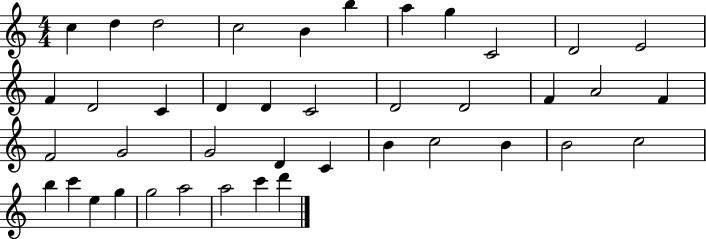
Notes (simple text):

C5/q D5/q D5/h C5/h B4/q B5/q A5/q G5/q C4/h D4/h E4/h F4/q D4/h C4/q D4/q D4/q C4/h D4/h D4/h F4/q A4/h F4/q F4/h G4/h G4/h D4/q C4/q B4/q C5/h B4/q B4/h C5/h B5/q C6/q E5/q G5/q G5/h A5/h A5/h C6/q D6/q